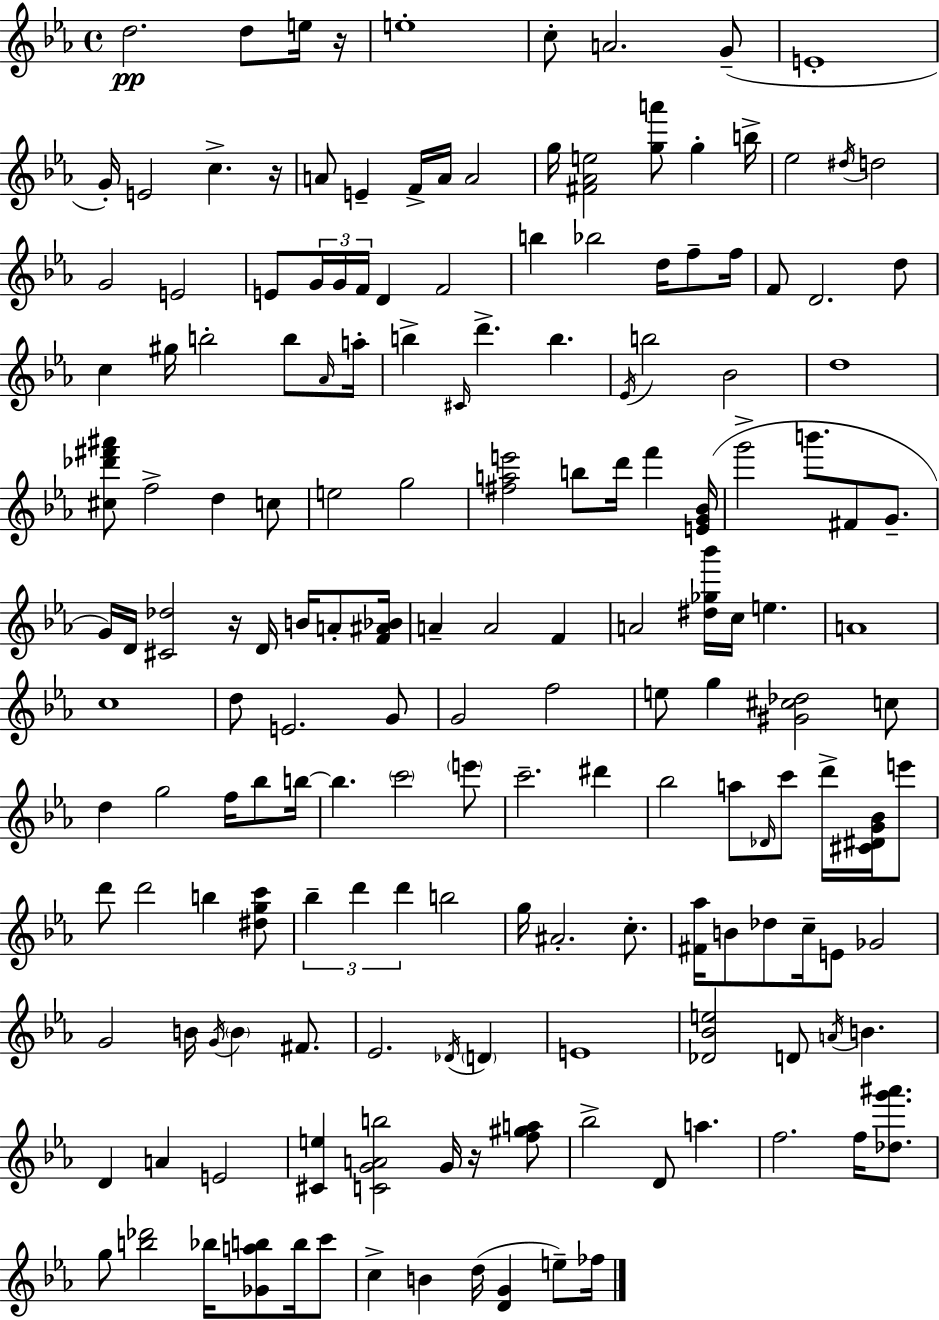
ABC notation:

X:1
T:
M:C
L:1/8
K:Cm
!pp!d6 d =e/2 z/2 | .=e8 | .c =A6 (!tenuto!G | .=E8 |
.G/2) =E4 !accent!c3 z/2 | =A !tenuto!=E2 !accent!F/2 =A/2 =A4 | g/2 [^FA=e]4 [g=a'] .g2 !accent!=b/2 | e4 {/^d/2} =d4 |
G4 =E4 | =E (3G/2 G/2 F/2 D2 F4 | =b2 _b4 d/2 !tenuto!f f/2 | F D6 d |
c2 ^g/2 .=b4 =b {A/2} .=a/2 | !accent!=b2 {^C/2} !accent!d'3 =b3 | {/E/2} =b4 _B4 | d8 |
[^c_d'^f'^a'] !accent!=f4 =d2 =c | =e4 g4 | [^f=a=e']4 =b d'/2 =f'2 ([=EG_B]/2 | !accent!g'4 =b'3/2 ^F !tenuto!G3/2 |
G/2) D/2 [^C_d]4 z/2 =D/2 =B/2 .=A [F^A_B]/2 | !tenuto!=A2 =A4 F2 | =A4 [^d_gb']/2 c/2 =e3 | =A8 |
c8 | d =E6 G | G4 f4 | =e g2 [^G^c_d]4 =c |
d2 g4 f/2 b =b/2- | =b3 c'4 =e' | !tenuto!c'6 ^d'2 | b4 =a {_D/2} c' !accent!=d'/2 [^C^DGB]/2 =e' |
d' d'4 =b2 [^dgc'] | (3!tenuto!b2 d'2 d'2 =b4 | g/2 .^A6 .c3/2 | [^Fa]/2 =B _d !tenuto!c/2 =E _G4 |
G4 =B/2 {/G/2} =B2 ^F3/2 | E6 {/_D/2} =D2 | =E8 | [_DB=e]4 =D {/=A/2} =B3 |
D2 =A2 =E4 | [^C=e]2 [=CG=A=b]4 G/2 z/2 [f^g=a] | !accent!b4 D =a3 | f6 f/2 [_dg'^a']3/2 |
g [=b_d']4 _b/2 [_G=a=b] =b/2 c' | !accent!c2 =B2 (d/2 [DG]2 !tenuto!=e) _f/2 |]